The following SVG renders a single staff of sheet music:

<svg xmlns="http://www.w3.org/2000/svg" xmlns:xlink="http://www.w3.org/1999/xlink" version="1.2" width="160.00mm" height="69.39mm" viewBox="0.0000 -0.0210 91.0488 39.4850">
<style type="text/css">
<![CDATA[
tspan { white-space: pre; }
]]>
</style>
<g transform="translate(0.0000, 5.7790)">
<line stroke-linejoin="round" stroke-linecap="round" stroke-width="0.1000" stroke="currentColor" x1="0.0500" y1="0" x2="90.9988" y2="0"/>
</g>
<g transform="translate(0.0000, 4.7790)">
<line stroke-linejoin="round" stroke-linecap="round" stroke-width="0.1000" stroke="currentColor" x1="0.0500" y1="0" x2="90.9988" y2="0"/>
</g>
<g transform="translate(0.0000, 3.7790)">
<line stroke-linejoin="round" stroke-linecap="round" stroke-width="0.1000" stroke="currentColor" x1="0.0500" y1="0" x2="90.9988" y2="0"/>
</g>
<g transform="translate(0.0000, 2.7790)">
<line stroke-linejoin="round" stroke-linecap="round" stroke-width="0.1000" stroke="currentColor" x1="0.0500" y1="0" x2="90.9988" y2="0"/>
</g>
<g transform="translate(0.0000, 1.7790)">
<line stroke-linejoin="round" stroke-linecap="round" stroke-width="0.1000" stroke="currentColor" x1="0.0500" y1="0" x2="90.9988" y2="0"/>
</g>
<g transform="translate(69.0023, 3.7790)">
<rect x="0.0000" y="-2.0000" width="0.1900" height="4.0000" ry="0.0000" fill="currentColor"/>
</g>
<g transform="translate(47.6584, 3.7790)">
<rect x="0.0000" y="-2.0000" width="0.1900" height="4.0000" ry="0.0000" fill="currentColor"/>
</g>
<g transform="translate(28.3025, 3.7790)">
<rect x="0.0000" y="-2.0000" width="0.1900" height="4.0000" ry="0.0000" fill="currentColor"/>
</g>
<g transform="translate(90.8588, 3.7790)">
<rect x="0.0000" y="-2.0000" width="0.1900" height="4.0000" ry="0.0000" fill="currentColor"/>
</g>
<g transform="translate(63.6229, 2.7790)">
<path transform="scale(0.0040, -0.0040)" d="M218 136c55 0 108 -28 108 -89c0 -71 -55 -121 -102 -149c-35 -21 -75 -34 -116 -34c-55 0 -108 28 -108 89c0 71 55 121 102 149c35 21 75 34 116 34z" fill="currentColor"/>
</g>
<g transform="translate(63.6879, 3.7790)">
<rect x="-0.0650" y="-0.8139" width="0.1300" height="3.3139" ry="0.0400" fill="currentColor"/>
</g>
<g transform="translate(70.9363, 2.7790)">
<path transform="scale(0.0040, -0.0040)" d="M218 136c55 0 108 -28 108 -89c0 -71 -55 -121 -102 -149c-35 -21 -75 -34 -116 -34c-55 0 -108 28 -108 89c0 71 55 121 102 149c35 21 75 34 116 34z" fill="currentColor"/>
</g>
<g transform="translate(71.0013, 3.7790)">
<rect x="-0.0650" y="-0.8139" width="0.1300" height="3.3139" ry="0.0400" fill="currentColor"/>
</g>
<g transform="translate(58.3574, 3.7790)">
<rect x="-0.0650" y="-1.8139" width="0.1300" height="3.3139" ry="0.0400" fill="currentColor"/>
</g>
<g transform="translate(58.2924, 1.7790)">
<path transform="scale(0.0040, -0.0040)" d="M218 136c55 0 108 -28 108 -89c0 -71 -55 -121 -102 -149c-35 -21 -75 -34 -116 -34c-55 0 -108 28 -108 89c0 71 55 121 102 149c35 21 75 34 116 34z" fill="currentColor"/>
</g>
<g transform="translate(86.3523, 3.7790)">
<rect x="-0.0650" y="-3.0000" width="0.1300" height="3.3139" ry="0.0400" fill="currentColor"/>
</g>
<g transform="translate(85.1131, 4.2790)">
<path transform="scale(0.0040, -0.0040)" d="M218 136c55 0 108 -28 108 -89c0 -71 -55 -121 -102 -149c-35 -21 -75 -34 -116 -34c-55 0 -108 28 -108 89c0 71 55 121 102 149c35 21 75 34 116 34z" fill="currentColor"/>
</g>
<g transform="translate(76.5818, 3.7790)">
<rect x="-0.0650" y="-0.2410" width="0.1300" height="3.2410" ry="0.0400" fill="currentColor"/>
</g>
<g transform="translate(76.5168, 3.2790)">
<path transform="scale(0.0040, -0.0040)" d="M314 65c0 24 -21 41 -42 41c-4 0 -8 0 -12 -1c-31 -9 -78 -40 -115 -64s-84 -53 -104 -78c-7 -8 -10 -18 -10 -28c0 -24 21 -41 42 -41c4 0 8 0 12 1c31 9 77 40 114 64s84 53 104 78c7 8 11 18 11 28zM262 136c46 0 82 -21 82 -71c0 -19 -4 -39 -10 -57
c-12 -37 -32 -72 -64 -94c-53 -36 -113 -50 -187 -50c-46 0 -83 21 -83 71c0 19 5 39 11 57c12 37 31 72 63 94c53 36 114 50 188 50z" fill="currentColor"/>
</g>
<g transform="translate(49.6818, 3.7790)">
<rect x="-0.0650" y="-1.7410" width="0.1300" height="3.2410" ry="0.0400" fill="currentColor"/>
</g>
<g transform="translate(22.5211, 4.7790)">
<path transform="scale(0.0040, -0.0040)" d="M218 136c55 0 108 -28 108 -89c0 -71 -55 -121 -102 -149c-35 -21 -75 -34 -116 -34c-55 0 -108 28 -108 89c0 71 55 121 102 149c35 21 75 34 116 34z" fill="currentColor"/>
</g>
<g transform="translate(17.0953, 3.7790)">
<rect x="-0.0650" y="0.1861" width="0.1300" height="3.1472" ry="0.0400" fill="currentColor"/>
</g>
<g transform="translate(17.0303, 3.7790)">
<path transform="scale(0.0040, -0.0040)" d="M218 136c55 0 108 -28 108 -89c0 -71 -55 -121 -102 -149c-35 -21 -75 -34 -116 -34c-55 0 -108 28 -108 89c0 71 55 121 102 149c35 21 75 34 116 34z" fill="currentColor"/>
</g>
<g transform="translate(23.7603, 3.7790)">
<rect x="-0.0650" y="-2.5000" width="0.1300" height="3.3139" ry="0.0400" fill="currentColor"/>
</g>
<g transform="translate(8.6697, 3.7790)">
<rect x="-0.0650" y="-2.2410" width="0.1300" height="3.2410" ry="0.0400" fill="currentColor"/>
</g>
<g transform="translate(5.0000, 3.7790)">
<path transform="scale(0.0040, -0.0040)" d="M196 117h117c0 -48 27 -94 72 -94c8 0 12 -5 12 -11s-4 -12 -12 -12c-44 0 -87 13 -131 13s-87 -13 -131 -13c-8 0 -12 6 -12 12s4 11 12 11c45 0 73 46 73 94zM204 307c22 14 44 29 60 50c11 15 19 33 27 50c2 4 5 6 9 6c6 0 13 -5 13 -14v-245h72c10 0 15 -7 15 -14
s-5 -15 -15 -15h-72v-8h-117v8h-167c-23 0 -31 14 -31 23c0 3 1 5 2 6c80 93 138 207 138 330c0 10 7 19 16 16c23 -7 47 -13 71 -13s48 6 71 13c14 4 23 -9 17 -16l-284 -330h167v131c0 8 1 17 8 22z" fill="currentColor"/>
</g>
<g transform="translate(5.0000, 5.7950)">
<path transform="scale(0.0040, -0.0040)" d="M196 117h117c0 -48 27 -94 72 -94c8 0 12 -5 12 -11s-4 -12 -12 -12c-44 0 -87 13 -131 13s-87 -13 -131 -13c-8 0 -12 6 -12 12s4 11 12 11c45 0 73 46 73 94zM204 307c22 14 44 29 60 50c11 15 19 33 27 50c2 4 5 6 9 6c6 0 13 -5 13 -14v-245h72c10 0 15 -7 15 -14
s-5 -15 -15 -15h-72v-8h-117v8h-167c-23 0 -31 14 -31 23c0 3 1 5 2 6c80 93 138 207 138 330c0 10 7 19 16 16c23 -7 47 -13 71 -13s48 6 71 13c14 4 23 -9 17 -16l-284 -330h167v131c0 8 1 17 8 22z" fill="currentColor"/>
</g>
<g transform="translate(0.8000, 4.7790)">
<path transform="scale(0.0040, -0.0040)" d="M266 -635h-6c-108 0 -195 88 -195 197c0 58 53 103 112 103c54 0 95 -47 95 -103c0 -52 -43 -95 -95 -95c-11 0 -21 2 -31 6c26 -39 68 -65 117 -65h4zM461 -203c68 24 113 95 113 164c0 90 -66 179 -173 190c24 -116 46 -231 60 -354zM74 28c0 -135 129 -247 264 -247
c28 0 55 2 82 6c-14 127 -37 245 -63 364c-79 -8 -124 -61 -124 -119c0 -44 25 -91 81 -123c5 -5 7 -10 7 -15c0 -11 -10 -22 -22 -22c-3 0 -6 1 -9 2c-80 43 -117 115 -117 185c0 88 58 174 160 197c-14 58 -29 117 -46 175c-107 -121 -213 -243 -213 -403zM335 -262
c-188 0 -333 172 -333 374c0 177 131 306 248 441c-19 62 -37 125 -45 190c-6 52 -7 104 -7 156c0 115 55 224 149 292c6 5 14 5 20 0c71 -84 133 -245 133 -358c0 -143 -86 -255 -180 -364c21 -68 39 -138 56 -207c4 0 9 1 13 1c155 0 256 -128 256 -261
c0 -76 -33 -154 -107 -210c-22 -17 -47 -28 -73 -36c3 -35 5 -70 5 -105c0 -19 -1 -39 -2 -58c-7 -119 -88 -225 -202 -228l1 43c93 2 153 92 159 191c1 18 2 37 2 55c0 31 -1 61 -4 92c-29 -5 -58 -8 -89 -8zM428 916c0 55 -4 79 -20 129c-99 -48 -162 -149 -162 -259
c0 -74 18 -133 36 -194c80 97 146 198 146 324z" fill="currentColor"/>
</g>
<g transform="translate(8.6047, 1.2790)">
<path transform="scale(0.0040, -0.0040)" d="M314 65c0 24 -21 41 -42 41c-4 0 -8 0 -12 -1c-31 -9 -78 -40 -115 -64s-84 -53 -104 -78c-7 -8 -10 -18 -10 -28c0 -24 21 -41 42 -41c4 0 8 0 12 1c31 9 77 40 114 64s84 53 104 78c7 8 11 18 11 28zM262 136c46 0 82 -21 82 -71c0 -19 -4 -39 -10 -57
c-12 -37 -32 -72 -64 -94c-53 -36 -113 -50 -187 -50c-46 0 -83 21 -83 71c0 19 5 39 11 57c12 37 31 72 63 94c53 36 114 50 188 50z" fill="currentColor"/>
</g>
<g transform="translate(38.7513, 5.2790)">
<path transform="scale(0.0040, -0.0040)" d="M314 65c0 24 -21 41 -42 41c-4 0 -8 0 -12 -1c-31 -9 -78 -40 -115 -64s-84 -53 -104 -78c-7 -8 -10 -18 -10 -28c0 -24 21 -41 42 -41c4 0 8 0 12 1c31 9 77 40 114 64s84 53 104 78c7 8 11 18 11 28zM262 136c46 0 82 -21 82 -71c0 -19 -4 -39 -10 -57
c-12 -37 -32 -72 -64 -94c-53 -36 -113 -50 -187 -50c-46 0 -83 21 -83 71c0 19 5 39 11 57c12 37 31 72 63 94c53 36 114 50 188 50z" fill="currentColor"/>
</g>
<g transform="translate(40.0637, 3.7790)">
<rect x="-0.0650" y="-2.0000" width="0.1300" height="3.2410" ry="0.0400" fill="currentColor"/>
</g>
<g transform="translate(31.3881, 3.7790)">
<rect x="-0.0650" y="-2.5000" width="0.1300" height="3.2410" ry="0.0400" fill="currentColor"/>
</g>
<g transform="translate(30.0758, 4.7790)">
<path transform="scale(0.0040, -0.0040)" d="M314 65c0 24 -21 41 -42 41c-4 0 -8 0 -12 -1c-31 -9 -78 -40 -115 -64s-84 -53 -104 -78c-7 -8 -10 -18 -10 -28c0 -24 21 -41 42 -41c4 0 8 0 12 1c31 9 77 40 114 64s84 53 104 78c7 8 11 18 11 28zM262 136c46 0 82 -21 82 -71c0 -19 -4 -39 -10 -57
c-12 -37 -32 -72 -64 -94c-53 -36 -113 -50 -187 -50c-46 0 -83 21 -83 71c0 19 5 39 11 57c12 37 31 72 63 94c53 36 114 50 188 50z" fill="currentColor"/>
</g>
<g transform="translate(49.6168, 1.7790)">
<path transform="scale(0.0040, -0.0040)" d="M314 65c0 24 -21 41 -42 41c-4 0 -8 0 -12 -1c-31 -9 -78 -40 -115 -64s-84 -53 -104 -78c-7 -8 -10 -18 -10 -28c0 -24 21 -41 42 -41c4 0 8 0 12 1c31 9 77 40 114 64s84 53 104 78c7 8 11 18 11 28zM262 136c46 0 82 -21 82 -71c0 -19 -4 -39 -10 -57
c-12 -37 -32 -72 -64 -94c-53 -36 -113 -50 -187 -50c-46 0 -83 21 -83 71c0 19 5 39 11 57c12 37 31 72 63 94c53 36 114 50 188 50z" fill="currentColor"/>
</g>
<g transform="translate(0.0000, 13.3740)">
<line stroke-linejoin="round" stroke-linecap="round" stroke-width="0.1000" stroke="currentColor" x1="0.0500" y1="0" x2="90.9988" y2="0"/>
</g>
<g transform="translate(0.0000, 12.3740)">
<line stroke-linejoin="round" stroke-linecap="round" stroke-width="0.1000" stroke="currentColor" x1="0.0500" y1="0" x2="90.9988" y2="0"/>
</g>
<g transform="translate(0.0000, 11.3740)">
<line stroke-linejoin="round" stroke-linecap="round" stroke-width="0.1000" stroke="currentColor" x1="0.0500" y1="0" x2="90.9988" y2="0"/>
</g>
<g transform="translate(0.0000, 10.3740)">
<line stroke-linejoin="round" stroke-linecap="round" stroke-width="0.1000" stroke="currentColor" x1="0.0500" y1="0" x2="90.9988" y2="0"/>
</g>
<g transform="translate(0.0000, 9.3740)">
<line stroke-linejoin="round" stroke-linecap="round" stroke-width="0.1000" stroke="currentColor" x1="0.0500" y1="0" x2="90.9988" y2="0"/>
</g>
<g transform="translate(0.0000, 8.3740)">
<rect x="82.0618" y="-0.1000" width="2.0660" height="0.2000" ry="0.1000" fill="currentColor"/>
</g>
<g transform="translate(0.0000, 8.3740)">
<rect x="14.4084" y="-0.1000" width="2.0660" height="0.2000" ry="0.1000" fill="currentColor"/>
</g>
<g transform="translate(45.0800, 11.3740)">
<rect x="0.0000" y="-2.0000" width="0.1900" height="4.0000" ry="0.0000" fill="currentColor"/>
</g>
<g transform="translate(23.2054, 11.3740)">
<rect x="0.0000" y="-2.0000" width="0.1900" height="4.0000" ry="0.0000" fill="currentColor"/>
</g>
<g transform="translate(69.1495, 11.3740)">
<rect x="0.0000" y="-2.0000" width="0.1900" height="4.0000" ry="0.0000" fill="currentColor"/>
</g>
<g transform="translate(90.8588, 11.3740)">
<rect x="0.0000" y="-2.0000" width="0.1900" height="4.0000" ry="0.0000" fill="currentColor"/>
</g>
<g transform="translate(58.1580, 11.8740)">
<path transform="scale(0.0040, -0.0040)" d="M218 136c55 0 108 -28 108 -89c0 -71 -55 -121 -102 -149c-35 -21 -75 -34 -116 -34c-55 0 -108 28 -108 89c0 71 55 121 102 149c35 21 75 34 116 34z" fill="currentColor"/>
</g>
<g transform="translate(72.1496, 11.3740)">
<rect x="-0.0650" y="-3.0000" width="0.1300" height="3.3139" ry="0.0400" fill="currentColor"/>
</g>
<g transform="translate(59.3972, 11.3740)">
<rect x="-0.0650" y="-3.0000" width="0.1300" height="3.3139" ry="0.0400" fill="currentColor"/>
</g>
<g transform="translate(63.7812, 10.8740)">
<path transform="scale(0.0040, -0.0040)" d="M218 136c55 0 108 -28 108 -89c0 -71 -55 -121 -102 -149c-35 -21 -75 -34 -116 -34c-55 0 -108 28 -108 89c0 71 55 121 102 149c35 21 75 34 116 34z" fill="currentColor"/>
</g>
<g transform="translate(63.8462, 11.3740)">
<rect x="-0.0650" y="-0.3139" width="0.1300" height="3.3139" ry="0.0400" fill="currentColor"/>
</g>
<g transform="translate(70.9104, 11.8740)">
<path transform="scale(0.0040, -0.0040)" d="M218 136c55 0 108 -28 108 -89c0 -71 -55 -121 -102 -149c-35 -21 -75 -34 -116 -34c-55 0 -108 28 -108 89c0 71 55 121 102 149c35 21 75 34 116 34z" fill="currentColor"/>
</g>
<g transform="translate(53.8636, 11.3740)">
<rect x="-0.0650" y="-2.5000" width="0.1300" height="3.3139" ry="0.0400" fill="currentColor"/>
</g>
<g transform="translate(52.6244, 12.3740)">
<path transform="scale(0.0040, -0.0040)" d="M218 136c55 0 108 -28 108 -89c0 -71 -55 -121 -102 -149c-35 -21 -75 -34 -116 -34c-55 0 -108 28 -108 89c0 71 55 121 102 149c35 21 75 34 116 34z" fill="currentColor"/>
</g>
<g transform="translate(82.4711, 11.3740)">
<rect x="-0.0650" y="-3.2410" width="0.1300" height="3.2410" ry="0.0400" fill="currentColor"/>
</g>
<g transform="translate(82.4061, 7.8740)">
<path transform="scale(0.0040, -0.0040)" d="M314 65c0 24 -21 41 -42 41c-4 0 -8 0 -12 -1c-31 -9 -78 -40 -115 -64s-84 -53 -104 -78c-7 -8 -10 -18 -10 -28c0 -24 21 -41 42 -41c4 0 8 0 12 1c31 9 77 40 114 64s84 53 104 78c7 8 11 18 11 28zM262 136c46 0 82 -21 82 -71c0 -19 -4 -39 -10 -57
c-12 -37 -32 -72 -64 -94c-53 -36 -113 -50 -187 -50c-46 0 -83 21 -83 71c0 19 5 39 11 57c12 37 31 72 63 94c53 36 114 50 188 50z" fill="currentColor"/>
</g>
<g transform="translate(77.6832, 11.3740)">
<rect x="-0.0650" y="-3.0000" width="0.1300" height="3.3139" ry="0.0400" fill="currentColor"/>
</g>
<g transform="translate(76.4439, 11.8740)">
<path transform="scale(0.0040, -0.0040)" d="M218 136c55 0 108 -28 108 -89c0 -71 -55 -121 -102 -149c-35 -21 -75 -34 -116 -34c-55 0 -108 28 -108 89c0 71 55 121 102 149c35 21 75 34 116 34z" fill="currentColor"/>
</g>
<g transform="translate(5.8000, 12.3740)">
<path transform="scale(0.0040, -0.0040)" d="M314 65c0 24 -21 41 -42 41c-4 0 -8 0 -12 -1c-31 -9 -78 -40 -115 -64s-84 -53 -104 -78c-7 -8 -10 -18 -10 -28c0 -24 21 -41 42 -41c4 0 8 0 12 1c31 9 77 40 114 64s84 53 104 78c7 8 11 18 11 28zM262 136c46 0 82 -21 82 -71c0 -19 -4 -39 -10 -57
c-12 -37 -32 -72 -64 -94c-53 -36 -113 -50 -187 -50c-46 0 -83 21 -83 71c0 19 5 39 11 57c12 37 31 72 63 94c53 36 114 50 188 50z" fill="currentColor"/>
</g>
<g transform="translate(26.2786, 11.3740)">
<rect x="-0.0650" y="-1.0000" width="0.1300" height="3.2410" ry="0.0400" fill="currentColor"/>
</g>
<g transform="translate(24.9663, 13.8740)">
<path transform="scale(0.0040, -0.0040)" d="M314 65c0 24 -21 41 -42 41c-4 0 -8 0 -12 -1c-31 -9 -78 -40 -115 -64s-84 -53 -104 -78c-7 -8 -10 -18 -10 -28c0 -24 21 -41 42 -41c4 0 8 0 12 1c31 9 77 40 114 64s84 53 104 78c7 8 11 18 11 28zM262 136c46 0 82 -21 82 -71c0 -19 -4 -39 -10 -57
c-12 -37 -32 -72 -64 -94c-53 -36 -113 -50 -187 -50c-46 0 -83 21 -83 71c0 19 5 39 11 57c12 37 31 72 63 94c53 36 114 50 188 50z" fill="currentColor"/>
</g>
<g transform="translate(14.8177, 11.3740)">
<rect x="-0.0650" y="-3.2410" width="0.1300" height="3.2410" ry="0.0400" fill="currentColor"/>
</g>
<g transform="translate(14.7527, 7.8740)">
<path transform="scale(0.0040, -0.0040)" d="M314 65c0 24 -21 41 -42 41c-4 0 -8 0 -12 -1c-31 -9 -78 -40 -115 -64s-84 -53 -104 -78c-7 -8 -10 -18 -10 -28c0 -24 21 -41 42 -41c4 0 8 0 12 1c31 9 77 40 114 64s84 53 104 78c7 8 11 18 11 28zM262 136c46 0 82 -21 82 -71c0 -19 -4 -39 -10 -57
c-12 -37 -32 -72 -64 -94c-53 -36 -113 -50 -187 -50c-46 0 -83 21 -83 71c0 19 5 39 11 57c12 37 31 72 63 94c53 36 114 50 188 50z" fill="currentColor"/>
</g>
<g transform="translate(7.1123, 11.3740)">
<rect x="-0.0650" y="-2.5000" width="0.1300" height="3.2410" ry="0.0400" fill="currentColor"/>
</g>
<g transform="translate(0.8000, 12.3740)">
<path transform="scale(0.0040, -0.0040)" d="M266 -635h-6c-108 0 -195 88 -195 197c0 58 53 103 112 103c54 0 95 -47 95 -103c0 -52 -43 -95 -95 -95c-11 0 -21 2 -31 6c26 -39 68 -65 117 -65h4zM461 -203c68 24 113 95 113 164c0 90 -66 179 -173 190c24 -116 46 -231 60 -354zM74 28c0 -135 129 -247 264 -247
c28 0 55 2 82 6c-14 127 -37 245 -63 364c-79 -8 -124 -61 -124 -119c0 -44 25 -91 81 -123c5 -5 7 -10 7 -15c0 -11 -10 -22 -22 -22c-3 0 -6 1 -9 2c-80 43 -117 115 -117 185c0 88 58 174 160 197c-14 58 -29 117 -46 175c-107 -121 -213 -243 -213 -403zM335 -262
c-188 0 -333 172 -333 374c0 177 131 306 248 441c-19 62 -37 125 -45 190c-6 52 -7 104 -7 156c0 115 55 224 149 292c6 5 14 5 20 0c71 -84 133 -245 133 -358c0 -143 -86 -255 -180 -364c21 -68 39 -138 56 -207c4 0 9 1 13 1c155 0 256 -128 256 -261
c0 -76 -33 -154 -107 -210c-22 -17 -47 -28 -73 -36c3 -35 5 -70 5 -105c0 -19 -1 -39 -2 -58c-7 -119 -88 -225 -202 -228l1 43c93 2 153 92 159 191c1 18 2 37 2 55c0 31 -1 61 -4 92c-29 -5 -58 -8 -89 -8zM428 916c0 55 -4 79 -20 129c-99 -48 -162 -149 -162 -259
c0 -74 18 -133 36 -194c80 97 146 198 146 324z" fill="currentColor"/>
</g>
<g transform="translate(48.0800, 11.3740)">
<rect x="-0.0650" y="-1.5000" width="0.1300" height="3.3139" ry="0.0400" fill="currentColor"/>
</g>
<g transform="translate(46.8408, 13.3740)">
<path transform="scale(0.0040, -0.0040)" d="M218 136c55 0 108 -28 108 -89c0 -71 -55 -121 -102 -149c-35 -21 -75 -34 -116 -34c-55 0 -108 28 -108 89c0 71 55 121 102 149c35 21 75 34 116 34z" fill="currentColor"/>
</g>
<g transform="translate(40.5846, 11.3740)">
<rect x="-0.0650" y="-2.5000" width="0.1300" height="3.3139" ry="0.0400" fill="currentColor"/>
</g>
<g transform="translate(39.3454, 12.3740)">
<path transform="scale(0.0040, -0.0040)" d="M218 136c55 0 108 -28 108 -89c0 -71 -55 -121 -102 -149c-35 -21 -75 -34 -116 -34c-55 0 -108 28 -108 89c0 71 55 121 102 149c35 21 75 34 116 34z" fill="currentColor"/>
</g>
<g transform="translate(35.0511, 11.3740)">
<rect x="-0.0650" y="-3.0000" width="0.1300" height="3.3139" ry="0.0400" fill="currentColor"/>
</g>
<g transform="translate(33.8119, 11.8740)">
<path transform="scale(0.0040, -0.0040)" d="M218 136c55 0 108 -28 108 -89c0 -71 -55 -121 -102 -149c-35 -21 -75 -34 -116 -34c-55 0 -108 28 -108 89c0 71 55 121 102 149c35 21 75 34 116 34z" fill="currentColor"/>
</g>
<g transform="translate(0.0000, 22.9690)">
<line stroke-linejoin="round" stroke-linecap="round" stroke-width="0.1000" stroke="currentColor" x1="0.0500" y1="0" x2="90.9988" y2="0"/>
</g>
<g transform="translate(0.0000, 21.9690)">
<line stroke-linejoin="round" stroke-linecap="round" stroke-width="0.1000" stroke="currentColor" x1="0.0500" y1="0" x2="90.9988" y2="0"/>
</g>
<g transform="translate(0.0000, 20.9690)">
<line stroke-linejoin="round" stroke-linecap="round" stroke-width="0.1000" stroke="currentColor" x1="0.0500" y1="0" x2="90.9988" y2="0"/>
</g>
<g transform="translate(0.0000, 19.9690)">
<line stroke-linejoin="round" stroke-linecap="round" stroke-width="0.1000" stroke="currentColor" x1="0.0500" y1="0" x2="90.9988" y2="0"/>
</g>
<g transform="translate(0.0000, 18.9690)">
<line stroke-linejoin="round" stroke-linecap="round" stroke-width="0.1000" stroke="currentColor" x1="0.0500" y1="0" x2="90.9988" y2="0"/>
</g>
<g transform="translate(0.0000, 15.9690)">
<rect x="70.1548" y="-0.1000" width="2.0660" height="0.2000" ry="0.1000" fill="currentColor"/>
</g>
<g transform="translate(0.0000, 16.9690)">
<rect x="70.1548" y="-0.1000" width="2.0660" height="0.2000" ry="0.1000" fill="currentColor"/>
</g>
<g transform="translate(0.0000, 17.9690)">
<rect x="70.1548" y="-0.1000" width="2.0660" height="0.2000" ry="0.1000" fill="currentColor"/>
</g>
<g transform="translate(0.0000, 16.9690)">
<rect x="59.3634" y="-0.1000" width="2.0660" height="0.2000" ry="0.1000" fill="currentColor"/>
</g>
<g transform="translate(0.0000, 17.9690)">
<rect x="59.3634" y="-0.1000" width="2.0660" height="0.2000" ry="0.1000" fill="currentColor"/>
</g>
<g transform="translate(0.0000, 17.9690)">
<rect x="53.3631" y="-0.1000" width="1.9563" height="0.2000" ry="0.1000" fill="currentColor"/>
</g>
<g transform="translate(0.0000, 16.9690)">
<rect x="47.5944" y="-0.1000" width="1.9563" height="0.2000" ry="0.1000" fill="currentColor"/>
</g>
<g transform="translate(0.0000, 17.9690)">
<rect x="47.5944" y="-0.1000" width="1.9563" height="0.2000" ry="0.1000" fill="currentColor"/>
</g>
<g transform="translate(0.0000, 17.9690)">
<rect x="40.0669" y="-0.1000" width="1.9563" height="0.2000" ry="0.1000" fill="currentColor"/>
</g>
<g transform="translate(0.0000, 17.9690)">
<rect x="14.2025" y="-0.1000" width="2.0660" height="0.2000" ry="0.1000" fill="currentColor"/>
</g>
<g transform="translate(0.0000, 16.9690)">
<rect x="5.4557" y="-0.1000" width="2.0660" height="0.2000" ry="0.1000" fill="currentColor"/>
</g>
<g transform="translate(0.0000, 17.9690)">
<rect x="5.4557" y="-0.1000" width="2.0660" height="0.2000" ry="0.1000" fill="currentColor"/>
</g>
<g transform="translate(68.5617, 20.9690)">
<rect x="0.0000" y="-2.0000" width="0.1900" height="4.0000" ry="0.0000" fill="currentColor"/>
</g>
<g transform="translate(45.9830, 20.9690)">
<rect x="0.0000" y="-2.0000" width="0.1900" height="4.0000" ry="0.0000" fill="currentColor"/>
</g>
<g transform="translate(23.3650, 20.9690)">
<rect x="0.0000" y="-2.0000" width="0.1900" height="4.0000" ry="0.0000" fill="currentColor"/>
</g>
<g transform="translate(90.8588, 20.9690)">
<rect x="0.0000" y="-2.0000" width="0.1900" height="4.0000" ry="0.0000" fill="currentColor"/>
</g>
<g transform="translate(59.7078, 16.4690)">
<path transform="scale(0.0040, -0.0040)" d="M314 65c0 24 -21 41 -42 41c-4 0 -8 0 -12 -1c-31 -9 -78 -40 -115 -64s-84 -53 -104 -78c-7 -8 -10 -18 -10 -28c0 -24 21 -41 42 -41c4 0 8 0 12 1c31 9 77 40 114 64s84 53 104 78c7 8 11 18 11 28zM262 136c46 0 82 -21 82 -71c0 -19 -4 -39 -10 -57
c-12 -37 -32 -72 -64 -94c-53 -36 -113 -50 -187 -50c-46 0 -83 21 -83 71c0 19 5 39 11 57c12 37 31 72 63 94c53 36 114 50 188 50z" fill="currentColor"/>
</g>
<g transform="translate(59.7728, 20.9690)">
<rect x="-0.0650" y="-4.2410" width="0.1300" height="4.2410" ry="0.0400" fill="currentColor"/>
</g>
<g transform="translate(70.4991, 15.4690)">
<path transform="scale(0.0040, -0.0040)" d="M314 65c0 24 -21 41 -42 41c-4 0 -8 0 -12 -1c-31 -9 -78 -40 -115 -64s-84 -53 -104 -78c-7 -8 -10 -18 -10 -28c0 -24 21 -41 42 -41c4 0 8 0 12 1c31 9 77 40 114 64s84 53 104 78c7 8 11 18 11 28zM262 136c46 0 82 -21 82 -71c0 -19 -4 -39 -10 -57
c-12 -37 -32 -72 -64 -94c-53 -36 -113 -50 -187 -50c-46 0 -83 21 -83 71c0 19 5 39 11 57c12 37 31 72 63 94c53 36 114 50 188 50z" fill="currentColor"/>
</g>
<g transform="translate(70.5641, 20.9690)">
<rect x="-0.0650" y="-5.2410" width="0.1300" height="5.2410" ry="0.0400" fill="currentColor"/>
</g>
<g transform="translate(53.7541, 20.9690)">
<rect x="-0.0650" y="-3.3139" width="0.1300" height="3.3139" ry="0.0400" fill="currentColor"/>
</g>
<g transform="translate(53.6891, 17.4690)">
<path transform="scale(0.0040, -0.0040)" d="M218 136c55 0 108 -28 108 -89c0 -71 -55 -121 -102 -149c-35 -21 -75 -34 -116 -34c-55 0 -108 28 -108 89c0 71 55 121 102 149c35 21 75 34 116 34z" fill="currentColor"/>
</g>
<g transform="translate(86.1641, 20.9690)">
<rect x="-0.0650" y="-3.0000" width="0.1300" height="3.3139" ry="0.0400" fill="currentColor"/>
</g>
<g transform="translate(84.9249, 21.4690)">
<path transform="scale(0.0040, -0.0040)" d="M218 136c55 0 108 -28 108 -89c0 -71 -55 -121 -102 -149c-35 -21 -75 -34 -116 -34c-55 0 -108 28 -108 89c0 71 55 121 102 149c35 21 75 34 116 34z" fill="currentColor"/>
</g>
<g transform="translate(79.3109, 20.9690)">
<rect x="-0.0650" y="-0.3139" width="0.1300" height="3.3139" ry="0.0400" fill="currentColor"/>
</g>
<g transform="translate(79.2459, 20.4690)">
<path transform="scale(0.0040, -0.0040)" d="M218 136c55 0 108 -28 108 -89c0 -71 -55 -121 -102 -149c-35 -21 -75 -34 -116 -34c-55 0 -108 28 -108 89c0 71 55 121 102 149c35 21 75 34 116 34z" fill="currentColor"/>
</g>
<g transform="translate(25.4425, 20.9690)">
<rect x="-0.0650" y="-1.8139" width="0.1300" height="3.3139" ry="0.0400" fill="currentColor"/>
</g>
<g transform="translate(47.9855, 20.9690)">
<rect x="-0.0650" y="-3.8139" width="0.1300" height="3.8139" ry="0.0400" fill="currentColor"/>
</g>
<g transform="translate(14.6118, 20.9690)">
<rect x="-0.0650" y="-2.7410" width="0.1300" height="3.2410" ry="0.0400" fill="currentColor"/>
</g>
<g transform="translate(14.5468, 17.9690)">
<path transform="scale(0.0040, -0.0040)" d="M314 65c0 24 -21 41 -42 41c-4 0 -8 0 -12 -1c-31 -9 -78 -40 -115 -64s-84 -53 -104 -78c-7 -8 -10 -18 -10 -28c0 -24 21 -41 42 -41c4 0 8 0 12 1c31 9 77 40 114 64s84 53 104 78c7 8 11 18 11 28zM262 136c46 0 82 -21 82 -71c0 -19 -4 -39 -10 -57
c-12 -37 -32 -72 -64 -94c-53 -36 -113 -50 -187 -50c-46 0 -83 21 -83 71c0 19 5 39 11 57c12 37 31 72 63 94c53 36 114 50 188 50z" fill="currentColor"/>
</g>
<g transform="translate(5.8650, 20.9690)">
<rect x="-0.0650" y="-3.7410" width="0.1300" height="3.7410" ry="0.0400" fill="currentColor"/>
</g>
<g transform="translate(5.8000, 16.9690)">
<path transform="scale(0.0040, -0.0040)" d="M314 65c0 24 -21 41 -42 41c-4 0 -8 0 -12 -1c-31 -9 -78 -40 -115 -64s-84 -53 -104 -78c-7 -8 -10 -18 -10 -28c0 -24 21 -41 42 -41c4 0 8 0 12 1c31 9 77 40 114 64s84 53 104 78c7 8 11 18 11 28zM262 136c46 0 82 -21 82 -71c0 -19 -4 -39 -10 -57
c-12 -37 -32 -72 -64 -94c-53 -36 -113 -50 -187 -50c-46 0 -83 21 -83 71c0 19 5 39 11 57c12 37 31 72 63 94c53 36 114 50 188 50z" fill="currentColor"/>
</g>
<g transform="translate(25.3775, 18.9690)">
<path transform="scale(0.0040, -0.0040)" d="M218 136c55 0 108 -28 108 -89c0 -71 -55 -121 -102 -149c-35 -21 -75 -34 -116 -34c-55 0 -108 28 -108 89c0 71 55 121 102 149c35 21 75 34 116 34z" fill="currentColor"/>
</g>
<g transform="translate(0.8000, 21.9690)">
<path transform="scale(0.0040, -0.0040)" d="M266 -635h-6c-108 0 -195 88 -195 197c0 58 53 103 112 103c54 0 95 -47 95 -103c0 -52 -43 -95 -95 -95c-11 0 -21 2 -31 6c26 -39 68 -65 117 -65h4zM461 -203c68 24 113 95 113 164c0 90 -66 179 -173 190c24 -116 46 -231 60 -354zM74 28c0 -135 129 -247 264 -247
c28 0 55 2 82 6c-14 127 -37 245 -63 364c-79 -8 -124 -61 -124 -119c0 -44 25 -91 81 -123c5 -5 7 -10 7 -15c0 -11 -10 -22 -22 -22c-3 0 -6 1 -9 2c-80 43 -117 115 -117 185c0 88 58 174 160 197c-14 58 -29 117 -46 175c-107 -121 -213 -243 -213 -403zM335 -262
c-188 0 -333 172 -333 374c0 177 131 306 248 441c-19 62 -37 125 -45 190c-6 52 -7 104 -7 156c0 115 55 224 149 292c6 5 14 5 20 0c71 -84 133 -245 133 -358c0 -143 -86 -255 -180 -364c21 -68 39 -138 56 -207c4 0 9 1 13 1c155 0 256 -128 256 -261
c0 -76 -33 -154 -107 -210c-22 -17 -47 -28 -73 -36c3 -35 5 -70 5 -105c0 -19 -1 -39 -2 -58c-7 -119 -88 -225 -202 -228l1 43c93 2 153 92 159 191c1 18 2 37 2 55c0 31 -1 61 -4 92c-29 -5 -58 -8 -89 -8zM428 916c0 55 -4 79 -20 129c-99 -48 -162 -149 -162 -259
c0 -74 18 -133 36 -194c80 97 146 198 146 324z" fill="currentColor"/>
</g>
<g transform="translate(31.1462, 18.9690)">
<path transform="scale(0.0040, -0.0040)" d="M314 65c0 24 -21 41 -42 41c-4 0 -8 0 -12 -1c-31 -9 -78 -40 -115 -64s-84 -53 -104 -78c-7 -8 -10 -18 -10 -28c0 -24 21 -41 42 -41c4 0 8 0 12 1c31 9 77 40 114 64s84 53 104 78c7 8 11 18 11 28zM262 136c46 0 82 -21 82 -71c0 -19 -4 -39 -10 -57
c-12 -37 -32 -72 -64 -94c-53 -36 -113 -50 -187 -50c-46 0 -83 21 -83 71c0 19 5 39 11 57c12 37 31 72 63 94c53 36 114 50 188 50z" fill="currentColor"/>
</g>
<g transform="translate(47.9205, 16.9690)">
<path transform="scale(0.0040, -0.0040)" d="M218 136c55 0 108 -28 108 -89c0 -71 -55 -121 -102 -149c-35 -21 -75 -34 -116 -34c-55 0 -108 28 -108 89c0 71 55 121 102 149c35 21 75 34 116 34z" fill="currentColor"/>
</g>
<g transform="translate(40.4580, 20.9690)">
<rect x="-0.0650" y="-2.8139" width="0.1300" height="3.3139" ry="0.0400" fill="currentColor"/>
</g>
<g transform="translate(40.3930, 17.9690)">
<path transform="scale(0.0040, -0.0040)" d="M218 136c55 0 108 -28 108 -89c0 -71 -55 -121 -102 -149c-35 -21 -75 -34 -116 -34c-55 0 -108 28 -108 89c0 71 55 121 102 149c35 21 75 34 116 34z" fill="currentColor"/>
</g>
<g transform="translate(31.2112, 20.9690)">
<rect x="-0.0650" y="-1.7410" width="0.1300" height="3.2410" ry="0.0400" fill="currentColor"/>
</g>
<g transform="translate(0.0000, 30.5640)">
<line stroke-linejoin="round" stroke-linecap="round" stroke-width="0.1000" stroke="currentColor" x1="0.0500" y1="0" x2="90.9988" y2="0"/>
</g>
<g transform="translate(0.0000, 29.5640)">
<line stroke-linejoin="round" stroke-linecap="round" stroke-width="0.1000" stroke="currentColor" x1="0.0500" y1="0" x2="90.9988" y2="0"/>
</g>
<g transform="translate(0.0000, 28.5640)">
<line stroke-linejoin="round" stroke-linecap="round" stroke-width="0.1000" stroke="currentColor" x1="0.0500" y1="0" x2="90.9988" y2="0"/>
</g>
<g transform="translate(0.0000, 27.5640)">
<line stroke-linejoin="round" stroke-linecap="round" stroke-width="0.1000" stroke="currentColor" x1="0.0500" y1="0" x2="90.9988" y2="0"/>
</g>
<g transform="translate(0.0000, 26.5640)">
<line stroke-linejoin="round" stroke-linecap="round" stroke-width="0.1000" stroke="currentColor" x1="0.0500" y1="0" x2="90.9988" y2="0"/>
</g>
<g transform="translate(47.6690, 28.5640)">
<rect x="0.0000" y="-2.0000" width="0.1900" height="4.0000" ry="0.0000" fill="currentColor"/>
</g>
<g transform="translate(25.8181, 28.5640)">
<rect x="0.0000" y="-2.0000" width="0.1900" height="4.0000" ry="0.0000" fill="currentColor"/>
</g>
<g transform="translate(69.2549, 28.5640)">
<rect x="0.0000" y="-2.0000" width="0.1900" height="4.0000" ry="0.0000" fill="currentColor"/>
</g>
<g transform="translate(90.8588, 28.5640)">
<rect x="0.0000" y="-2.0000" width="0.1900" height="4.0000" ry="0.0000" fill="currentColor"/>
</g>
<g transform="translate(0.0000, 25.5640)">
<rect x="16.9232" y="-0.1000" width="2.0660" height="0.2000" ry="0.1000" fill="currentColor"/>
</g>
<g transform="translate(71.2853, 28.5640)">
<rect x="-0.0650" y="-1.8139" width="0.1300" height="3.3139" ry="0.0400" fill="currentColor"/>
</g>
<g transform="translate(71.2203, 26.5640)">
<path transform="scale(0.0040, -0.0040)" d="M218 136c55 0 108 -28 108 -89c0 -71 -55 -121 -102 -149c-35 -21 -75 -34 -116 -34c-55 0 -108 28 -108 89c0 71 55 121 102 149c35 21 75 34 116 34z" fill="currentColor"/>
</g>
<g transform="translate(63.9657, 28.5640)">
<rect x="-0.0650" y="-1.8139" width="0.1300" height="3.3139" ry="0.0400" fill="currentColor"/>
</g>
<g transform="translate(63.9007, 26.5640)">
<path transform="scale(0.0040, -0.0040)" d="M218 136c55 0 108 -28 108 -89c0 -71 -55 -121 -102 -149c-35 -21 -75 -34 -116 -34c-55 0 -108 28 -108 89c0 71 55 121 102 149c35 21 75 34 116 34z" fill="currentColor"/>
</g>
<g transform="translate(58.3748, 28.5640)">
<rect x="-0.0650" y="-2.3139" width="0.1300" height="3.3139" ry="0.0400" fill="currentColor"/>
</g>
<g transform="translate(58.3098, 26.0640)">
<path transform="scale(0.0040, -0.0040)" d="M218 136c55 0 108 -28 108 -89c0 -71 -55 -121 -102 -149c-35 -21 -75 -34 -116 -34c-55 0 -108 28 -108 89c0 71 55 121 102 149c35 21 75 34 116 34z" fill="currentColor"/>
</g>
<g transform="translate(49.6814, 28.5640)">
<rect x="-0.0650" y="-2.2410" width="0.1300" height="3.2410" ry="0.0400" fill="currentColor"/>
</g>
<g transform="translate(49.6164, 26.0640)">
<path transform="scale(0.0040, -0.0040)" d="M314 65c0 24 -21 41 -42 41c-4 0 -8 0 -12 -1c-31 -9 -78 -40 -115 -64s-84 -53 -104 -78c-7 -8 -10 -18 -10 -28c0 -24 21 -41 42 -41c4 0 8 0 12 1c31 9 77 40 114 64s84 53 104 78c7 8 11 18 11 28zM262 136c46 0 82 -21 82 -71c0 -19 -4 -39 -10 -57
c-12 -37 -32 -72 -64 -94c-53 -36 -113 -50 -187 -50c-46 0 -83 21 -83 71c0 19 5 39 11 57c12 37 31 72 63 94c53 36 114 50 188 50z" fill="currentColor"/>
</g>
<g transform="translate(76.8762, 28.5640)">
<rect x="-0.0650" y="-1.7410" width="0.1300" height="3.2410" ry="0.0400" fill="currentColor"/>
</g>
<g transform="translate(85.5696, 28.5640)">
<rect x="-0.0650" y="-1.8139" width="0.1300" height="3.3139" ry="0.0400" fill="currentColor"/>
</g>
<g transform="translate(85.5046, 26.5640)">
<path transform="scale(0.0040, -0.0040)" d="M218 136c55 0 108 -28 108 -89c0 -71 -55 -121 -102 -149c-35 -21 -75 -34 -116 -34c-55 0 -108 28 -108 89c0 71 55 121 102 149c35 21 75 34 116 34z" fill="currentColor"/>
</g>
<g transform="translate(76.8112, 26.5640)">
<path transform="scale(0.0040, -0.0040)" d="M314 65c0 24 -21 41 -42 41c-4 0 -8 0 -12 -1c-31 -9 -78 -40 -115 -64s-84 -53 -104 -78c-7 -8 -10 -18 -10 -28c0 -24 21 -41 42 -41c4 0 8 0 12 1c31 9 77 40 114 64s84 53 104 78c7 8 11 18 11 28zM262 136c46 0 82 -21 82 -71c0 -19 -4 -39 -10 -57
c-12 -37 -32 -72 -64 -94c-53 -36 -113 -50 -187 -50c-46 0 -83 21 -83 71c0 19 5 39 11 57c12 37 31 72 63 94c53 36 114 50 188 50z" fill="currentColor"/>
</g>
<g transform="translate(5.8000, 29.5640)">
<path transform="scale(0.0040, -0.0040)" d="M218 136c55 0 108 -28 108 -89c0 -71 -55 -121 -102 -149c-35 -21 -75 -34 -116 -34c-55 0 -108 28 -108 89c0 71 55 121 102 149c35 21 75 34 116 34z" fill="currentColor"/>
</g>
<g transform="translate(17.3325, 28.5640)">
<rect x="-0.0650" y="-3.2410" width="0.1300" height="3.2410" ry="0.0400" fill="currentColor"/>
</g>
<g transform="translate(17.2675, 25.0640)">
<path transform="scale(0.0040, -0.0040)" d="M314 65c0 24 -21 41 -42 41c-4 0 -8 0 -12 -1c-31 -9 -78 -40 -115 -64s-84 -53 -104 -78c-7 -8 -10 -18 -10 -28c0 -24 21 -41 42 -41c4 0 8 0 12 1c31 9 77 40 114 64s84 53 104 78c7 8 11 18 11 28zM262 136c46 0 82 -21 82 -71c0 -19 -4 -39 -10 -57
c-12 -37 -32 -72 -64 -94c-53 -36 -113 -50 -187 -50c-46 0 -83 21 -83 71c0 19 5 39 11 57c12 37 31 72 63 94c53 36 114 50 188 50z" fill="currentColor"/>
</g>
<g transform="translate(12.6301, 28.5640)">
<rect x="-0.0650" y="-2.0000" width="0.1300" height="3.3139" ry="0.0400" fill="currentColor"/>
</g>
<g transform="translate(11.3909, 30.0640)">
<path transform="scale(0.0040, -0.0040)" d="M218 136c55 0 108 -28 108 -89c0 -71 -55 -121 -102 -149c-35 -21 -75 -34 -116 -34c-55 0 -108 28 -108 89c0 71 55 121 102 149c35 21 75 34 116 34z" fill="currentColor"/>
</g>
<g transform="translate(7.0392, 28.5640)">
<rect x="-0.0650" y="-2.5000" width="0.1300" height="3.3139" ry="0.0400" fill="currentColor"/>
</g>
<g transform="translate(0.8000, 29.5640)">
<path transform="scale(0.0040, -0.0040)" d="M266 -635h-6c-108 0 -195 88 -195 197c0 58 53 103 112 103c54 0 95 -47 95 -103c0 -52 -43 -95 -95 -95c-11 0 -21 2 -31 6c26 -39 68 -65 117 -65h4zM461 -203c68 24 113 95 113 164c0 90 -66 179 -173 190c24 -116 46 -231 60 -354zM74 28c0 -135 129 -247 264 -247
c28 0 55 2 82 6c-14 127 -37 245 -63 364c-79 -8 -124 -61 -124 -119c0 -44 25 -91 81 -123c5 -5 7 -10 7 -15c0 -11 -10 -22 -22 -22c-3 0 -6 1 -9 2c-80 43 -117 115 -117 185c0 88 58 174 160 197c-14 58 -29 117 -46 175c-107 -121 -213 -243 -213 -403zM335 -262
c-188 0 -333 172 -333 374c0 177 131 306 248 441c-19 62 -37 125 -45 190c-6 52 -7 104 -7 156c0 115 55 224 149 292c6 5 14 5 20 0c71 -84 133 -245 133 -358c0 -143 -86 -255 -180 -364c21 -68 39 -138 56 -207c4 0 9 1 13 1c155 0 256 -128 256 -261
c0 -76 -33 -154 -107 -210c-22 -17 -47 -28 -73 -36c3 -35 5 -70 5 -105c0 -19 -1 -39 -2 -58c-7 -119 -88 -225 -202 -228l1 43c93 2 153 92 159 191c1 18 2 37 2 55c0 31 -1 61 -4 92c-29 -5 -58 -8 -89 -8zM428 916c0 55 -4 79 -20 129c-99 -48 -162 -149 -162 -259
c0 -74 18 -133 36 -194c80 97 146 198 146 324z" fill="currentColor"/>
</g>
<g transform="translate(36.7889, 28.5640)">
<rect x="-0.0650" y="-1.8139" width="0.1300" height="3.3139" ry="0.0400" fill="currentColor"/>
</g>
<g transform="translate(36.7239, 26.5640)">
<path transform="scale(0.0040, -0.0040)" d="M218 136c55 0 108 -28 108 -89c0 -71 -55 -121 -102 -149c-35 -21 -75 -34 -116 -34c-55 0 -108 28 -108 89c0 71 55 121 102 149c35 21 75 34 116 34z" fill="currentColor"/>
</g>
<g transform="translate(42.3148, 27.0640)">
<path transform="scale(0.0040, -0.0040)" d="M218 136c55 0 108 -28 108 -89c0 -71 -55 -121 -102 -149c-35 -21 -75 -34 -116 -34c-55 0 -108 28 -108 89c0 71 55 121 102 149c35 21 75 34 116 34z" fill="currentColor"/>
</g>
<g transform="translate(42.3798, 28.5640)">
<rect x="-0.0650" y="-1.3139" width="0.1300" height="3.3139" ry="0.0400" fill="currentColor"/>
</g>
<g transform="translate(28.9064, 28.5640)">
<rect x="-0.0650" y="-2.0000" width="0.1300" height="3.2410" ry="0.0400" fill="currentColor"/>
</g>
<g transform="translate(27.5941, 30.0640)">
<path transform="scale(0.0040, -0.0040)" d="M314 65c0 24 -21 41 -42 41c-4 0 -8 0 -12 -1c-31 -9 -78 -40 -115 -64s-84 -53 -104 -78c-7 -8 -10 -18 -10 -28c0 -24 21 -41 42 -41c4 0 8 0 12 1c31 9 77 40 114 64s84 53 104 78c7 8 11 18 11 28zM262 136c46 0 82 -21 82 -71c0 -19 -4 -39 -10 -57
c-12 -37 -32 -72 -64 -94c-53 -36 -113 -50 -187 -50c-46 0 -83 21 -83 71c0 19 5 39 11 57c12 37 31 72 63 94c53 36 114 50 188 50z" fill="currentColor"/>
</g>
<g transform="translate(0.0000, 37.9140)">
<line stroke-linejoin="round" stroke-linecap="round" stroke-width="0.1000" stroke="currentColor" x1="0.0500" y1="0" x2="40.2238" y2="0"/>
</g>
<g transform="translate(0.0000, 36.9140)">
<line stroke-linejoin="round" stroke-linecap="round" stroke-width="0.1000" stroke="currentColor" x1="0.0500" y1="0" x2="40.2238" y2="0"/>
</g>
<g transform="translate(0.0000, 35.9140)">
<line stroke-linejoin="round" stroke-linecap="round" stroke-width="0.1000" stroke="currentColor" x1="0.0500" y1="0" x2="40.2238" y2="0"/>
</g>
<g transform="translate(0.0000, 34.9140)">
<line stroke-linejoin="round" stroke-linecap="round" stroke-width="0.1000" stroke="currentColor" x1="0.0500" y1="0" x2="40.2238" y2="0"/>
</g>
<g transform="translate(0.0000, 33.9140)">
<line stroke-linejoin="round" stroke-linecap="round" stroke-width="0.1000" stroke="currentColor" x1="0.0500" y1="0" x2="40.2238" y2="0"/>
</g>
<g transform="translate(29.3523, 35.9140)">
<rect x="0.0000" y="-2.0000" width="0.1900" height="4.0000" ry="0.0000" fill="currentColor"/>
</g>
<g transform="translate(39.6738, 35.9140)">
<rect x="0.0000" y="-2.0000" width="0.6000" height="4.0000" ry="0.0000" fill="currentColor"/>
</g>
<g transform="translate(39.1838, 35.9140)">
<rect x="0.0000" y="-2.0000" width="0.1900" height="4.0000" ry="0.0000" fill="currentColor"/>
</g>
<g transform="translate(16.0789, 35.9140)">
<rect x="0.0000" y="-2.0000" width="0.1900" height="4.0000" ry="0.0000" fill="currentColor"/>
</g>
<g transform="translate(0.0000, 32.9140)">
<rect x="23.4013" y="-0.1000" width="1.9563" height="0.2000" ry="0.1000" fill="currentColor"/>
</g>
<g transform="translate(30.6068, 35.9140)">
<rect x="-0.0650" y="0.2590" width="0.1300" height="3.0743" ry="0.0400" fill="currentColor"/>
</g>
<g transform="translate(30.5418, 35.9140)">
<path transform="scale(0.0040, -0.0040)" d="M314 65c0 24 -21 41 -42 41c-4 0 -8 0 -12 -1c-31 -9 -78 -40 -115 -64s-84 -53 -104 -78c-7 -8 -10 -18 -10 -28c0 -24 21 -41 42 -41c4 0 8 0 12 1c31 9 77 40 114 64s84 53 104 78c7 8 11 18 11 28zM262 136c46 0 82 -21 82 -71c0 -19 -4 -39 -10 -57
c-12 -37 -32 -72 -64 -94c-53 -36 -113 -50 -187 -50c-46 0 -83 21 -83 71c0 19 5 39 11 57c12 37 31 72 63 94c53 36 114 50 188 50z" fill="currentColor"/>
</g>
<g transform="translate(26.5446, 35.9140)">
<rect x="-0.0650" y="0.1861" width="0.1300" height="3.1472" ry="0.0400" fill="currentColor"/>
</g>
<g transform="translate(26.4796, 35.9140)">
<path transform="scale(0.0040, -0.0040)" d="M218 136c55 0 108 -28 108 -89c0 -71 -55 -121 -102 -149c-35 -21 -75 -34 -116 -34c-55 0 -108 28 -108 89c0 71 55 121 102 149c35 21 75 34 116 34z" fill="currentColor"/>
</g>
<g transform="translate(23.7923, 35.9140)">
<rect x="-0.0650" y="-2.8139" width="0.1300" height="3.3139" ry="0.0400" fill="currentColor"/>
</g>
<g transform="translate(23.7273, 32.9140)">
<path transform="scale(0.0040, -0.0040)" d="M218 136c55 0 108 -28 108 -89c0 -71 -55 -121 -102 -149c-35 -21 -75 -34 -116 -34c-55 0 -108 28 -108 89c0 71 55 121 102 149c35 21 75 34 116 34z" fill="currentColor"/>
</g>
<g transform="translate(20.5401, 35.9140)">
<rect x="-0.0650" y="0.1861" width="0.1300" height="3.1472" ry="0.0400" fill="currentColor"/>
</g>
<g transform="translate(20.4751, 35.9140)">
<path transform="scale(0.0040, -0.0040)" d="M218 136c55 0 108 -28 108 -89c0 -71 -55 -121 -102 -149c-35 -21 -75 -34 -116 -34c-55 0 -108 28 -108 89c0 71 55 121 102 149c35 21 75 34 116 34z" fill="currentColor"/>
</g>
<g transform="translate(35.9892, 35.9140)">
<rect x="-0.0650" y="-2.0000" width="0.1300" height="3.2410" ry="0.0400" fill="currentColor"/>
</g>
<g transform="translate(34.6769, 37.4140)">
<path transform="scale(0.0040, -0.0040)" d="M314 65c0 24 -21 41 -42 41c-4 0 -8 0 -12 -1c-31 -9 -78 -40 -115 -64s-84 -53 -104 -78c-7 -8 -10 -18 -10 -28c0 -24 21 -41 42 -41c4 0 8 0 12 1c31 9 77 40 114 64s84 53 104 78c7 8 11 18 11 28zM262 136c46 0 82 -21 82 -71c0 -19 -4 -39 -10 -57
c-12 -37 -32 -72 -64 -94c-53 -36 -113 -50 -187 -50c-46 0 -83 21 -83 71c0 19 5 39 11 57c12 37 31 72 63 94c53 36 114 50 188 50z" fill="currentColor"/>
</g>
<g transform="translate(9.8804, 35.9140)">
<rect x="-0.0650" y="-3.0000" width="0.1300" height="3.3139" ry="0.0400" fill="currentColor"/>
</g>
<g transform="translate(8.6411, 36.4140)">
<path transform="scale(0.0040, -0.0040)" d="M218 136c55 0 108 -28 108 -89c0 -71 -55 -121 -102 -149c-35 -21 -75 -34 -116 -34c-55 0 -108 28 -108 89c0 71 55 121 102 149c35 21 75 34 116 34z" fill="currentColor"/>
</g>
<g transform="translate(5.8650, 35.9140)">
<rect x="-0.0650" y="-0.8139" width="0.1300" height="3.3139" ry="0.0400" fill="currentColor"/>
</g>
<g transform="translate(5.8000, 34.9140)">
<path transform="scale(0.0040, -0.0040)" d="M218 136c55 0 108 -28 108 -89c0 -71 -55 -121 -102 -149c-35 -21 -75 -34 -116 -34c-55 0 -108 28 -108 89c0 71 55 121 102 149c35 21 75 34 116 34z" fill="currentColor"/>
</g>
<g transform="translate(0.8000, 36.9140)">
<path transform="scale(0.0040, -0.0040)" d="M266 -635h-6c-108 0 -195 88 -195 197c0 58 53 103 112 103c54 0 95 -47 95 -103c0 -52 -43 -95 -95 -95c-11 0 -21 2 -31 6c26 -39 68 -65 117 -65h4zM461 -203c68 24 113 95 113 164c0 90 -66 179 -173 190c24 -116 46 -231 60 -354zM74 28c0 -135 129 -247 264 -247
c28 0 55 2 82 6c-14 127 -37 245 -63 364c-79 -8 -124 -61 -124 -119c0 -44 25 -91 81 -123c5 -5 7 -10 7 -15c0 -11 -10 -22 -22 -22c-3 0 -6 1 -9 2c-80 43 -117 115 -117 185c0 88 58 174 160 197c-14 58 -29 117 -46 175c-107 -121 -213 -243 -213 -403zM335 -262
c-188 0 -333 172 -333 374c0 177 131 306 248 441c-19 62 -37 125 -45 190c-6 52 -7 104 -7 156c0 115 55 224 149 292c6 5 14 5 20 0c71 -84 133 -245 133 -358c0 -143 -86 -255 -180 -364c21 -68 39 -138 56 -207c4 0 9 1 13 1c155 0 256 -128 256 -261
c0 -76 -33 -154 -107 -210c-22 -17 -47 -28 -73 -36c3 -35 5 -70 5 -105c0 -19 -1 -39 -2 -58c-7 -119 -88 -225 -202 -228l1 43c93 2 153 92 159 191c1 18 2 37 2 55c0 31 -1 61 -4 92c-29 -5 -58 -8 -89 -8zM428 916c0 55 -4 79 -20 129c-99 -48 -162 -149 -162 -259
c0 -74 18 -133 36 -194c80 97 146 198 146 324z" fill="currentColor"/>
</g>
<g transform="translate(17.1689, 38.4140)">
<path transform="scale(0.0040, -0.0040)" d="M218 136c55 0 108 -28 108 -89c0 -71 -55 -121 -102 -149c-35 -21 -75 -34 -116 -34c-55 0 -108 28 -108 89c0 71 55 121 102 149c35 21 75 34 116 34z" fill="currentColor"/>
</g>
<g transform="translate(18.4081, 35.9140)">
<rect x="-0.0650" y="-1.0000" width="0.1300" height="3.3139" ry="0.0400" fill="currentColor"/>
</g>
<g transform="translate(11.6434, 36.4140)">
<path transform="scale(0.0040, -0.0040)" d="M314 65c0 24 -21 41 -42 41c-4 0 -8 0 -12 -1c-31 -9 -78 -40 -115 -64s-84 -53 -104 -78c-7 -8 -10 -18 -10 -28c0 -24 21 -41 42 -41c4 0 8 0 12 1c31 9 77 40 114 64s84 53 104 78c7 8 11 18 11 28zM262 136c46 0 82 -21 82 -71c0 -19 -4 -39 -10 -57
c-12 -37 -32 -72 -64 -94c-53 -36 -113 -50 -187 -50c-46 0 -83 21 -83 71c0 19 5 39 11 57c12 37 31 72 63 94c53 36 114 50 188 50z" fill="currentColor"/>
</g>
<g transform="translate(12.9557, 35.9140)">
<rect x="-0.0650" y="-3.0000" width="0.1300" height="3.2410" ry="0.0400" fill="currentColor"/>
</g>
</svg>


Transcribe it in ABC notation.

X:1
T:
M:4/4
L:1/8
K:C
g4 B2 G2 | G4 F4 | f4 f2 d2 | d2 c4 A2 |
G4 b4 | D4 A2 G2 | E2 G2 A2 c2 | A2 A2 b4 |
c'4 a4 | f2 f4 a2 | c'2 b2 d'4 | f'4 c2 A2 |
G2 F2 b4 | F4 f2 e2 | g4 g2 f2 | f2 f4 f2 |
d2 A2 A4 | D2 B2 a2 B2 | B4 F4 |]